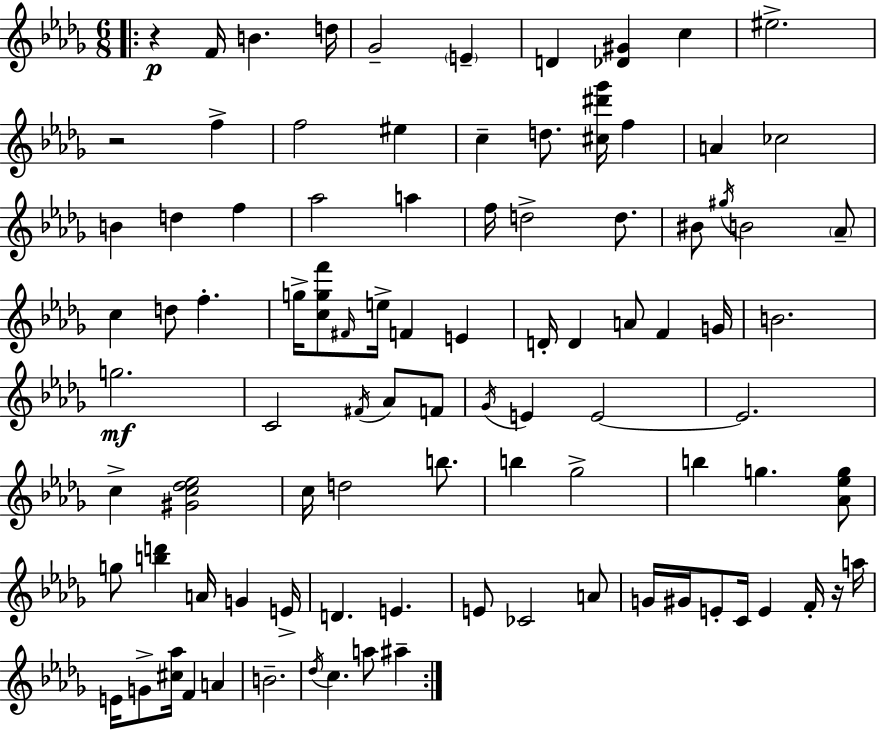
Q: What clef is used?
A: treble